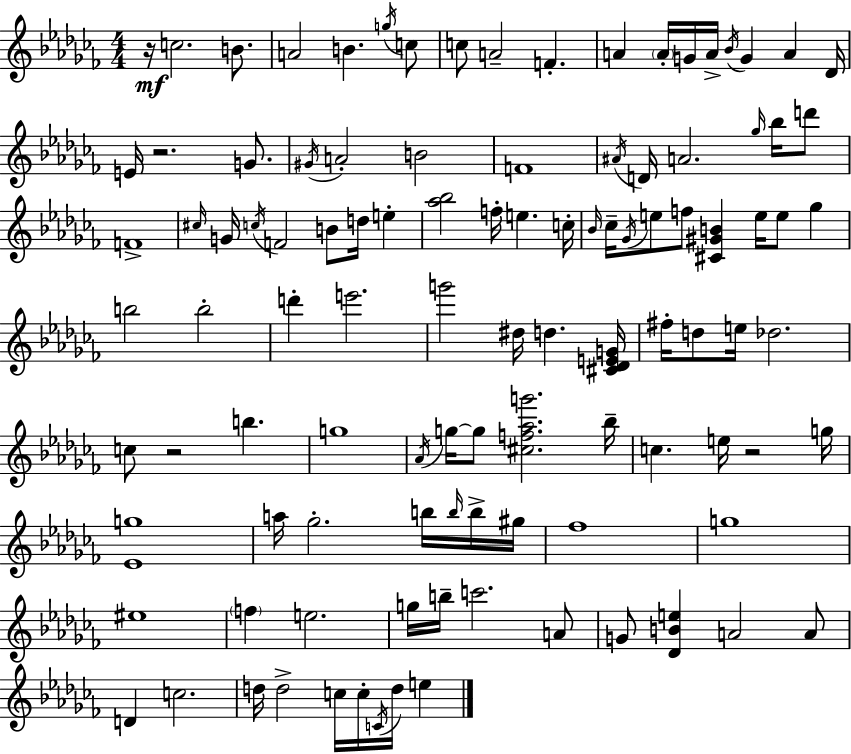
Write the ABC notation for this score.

X:1
T:
M:4/4
L:1/8
K:Abm
!mf!z/2 =c6 =B3/2 | =A4 =B3 {/=g/2} =c | =c !tenuto!=A4 .=F3 | =A2 .=A/2 =G/2 !accent!=A/2 {/B/2} =G2 =A2 D/2 |
=E/2 z6 =G3/2 | {/^G/2} .=A4 =B4 | =F8 | {/^A/2} =D/2 =A6 {g/2} b/2 =d' |
!accent!=F8 | {^c/2} =G/2 {/=c/2} =F4 =B =d/2 .=e2 | [ab]4 .=f/2 =e3 .=c/2 | {B/2} !tenuto!c/2 {/G/2} =e =f [^C^G=B]2 =e/2 =e _g2 |
=b4 .=b4 | .=d'2 =e'6 | =g'4 ^d/2 =d3 [^C_D=E=G]/2 | .^f/2 =d =e/2 _d6 |
=c z4 =b3 | =g8 | {/A/2} =g/2- =g [^c=fa=g']6 !tenuto!b/2 | =c3 =e/2 z4 =g/2 |
[E=g]8 | =a/2 .g6 =b/2 {=b/2} !accent!=b/2 ^g/2 | f8 | =g8 |
^e8 | =f2 =e6 | =g/2 !tenuto!=b/2 =c'6 =A | =G [D=B=e]2 =A4 =A |
=D2 =c6 | =d/2 !accent!=d4 =c/2 .=c/2 {/=C/2} =d/2 =e2 |]